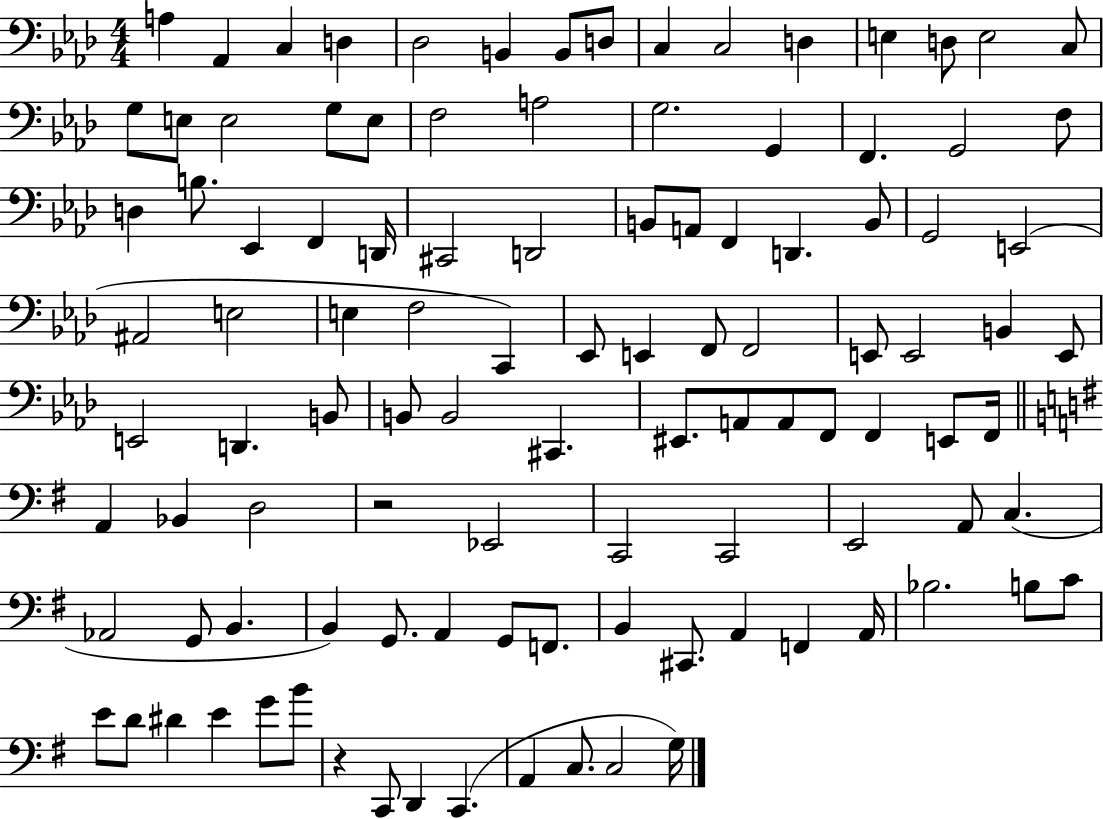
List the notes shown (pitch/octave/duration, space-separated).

A3/q Ab2/q C3/q D3/q Db3/h B2/q B2/e D3/e C3/q C3/h D3/q E3/q D3/e E3/h C3/e G3/e E3/e E3/h G3/e E3/e F3/h A3/h G3/h. G2/q F2/q. G2/h F3/e D3/q B3/e. Eb2/q F2/q D2/s C#2/h D2/h B2/e A2/e F2/q D2/q. B2/e G2/h E2/h A#2/h E3/h E3/q F3/h C2/q Eb2/e E2/q F2/e F2/h E2/e E2/h B2/q E2/e E2/h D2/q. B2/e B2/e B2/h C#2/q. E#2/e. A2/e A2/e F2/e F2/q E2/e F2/s A2/q Bb2/q D3/h R/h Eb2/h C2/h C2/h E2/h A2/e C3/q. Ab2/h G2/e B2/q. B2/q G2/e. A2/q G2/e F2/e. B2/q C#2/e. A2/q F2/q A2/s Bb3/h. B3/e C4/e E4/e D4/e D#4/q E4/q G4/e B4/e R/q C2/e D2/q C2/q. A2/q C3/e. C3/h G3/s